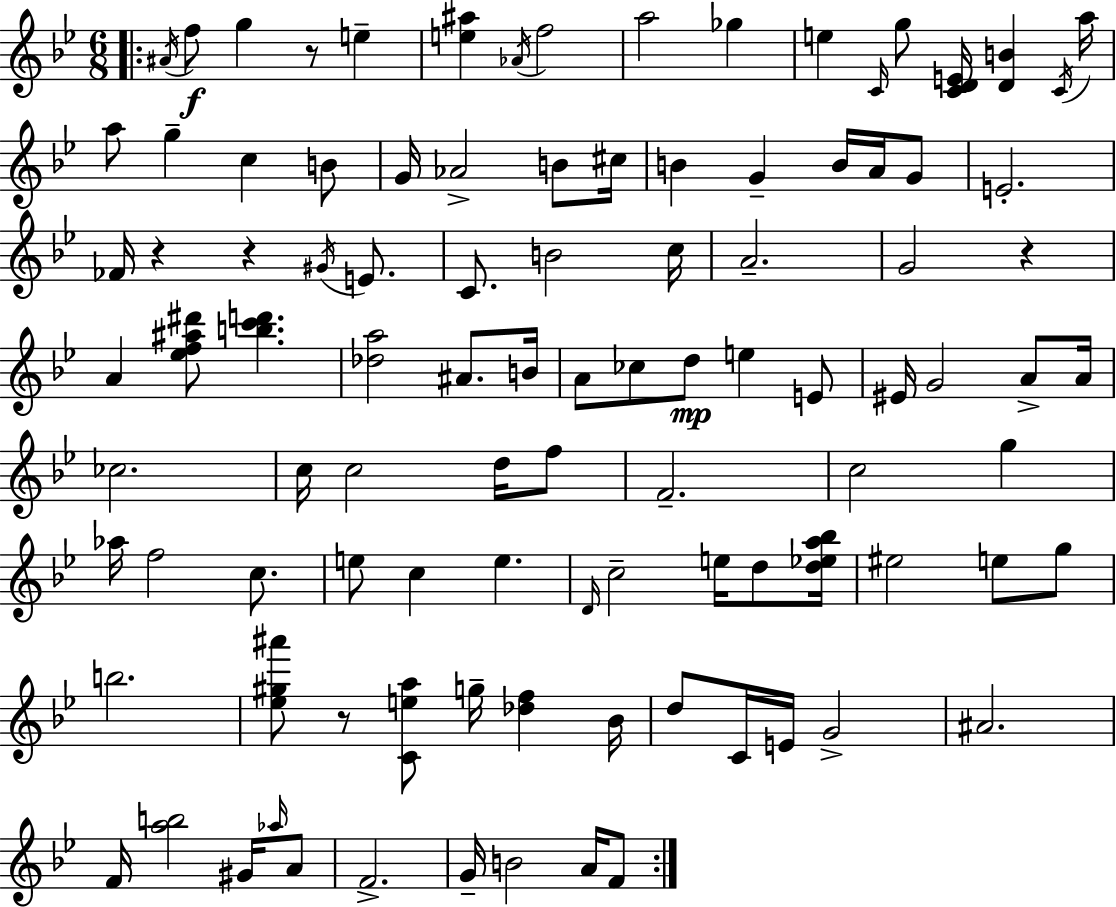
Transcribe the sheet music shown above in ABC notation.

X:1
T:
M:6/8
L:1/8
K:Bb
|: {/^A/2} !f!f g2 z !tenuto!=e2 | [=e^a]2 {/_A/2} f4 | a4 _g2 | =e2 {C/2} g [CD=E]/2 [D=B]2 {/C/2} a/2 |
a !tenuto!g2 c2 =B | G/2 !accent!_A4 =B ^c/2 | =B2 !tenuto!G2 =B/2 A/2 G | .=E6 |
_F/2 z2 z2 {/^G/2} =E3/2 | C3/2 =B4 c/2 | !tenuto!A6 | G4 z2 |
A2 [ef^a^d'] [=bc'=d']3 | [_da]4 ^A3/2 =B/2 | A _c !mp!d =e2 =E | ^E/2 G4 !accent!A A/2 |
_c6 | c/2 c4 d/2 f | !tenuto!F6 | c4 g2 |
_a/2 f4 c3/2 | =e c2 =e3 | {D/2} !tenuto!c4 =e/2 d [d_eab]/2 | ^e4 =e g |
=b6 | [e^g^a'] z [C=e=a] !tenuto!=g/2 [_df]2 B/2 | d C/2 =E/2 !accent!G4 | ^A6 |
F/2 [a=b]4 ^G/2 {_a/2} =A | !accent!F6 | !tenuto!G/2 =B4 A/2 F :|